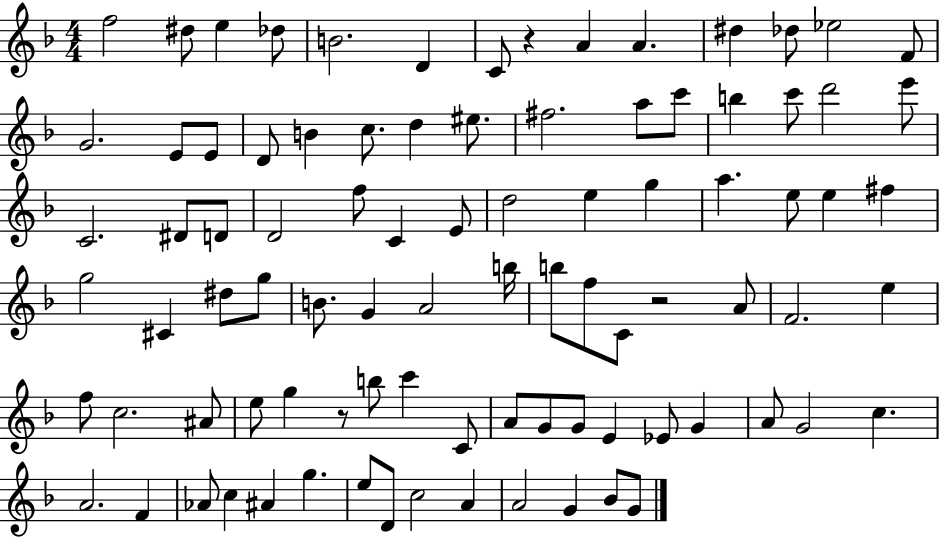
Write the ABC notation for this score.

X:1
T:
M:4/4
L:1/8
K:F
f4 ^d e2 _d | =B6 D2 | C z2 A2 A3 | ^d2 _d _e4 F |
G6 E E | D =B2 c3/2 d2 ^e3/2 | ^f6 a c' | =b2 c' d'4 e' |
C6 ^D =D | D4 f C2 E | d4 e2 g2 | a3 e e2 ^f2 |
g4 ^C2 ^d g | =B3/2 G2 A4 =b/2 | =b f C z4 A | F6 e2 |
f c6 ^A | e g2 z =b c'2 C | A G G E2 _E G2 | A G4 c3 |
A6 F2 | _A c2 ^A2 g3 | e D c4 A2 | A4 G2 B G |]